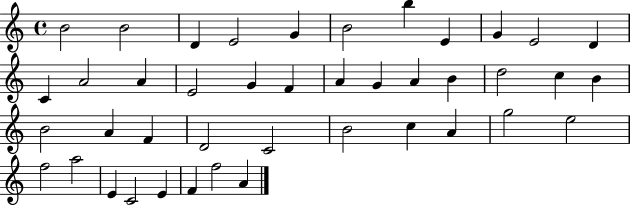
{
  \clef treble
  \time 4/4
  \defaultTimeSignature
  \key c \major
  b'2 b'2 | d'4 e'2 g'4 | b'2 b''4 e'4 | g'4 e'2 d'4 | \break c'4 a'2 a'4 | e'2 g'4 f'4 | a'4 g'4 a'4 b'4 | d''2 c''4 b'4 | \break b'2 a'4 f'4 | d'2 c'2 | b'2 c''4 a'4 | g''2 e''2 | \break f''2 a''2 | e'4 c'2 e'4 | f'4 f''2 a'4 | \bar "|."
}